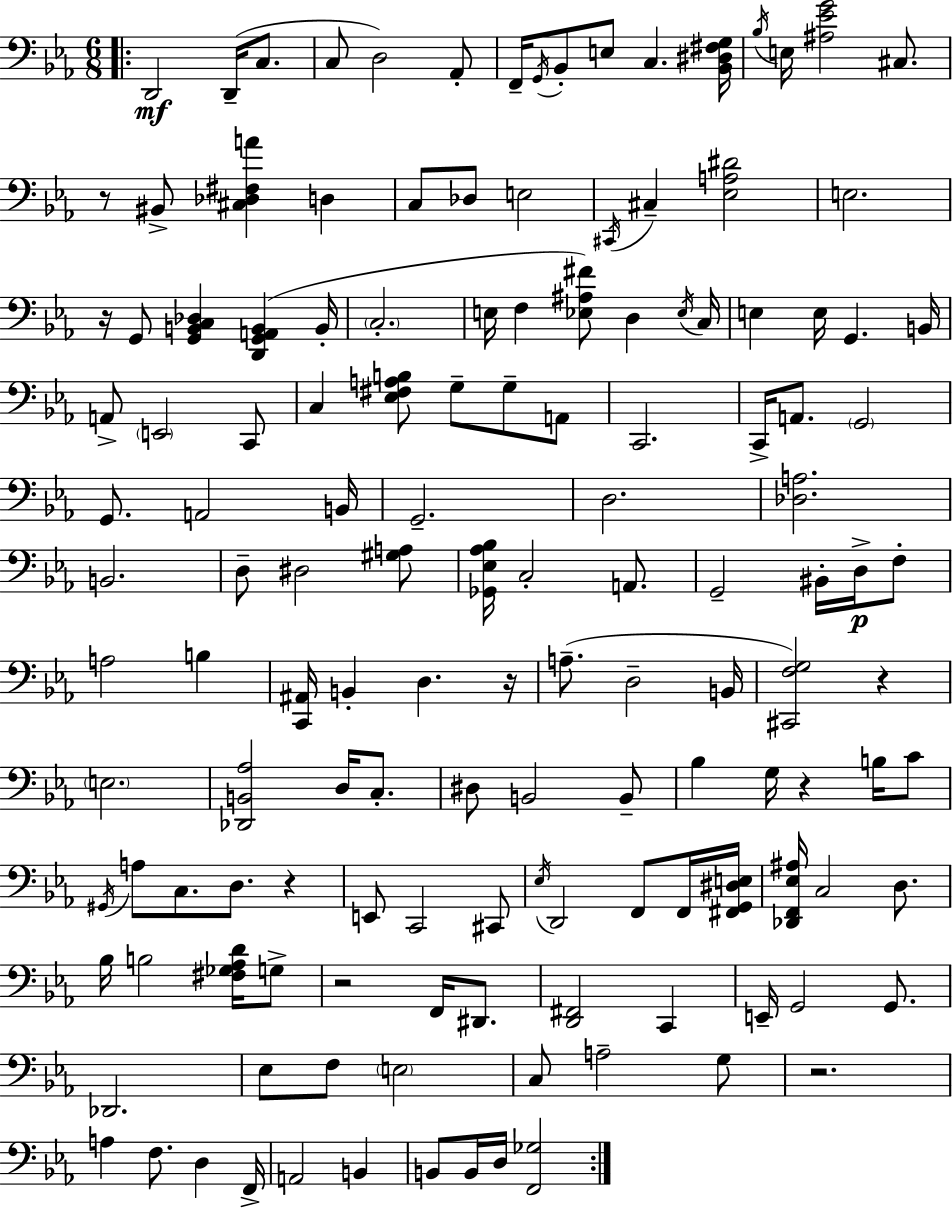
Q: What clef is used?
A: bass